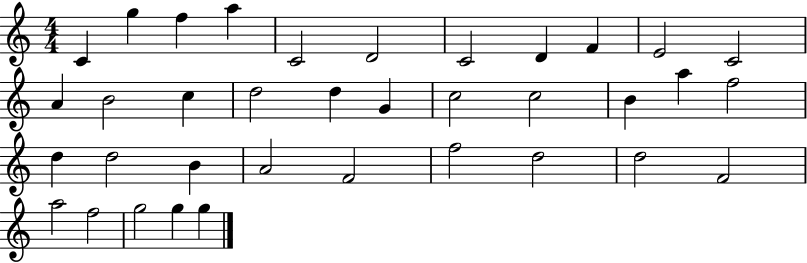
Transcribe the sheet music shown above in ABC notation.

X:1
T:
M:4/4
L:1/8
K:C
C2 g2 f2 a2 | C4 D4 | C4 D2 F2 | E4 C4 |
A2 B4 c2 | d4 d2 G2 | c4 c4 | B2 a2 f4 |
d2 d4 B2 | A4 F4 | f4 d4 | d4 F4 |
a4 f4 | g4 g2 g2 |]